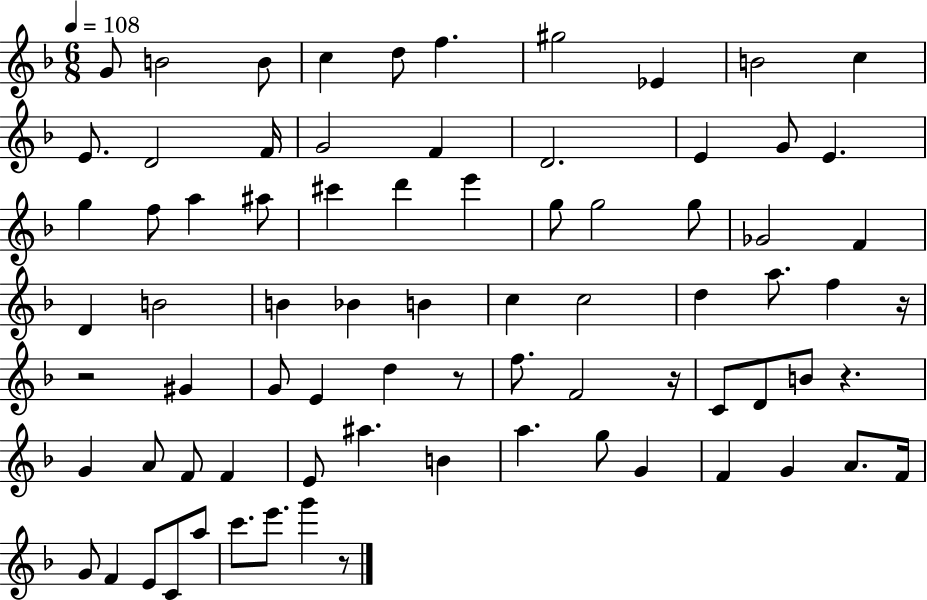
{
  \clef treble
  \numericTimeSignature
  \time 6/8
  \key f \major
  \tempo 4 = 108
  g'8 b'2 b'8 | c''4 d''8 f''4. | gis''2 ees'4 | b'2 c''4 | \break e'8. d'2 f'16 | g'2 f'4 | d'2. | e'4 g'8 e'4. | \break g''4 f''8 a''4 ais''8 | cis'''4 d'''4 e'''4 | g''8 g''2 g''8 | ges'2 f'4 | \break d'4 b'2 | b'4 bes'4 b'4 | c''4 c''2 | d''4 a''8. f''4 r16 | \break r2 gis'4 | g'8 e'4 d''4 r8 | f''8. f'2 r16 | c'8 d'8 b'8 r4. | \break g'4 a'8 f'8 f'4 | e'8 ais''4. b'4 | a''4. g''8 g'4 | f'4 g'4 a'8. f'16 | \break g'8 f'4 e'8 c'8 a''8 | c'''8. e'''8. g'''4 r8 | \bar "|."
}